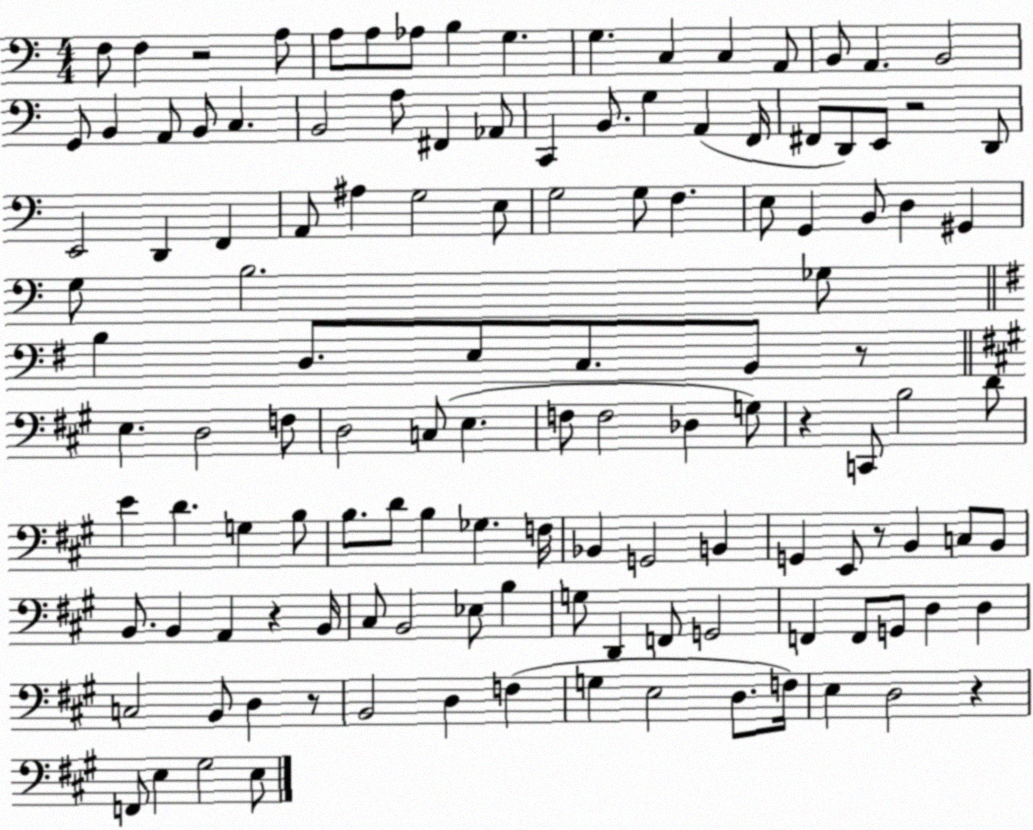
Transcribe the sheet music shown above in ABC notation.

X:1
T:
M:4/4
L:1/8
K:C clef=bass
F, F,2 z4 A, | A, A, _A, B,2 G,3 | G,3 C,2 C,2 A,, | B,, A,,3 B,,4 |
G,, B,,2 A,, B,, C,3 | B,,4 A, ^F,,2 _A,, | C,,2 B,,3/2 G,2 (A,,2 F,,/2 | ^F,, D,,) E,, z4 D,, |
E,,4 D,,2 F,,2 | A,, ^A,2 G,4 E, | G,4 G, F,3 | E, G,,2 B,, D,2 ^G,,2 |
G, B,6 _G, ||
K:Em clef=bass
B,2 D,3/2 E, C,3/2 B,, z ||
K:A clef=bass
E,3 D,4 =F, | D,4 (=C, E,3 | =F, =F,4 _D,2 =G,) | z2 =C,, B,4 D |
E2 D3 =G,2 B, | B,3/2 D B,2 _G,3 =F,/2 | _B,,2 =G,,4 =B,,2 | =G,,2 E,, z B,,2 =C, B,, |
B,,3/2 B,,2 A,,2 z2 B,,/2 | C, B,,4 _E, B,2 | =G, D,,2 =F,, =G,,4 | =F,,2 =F,, =G,, D,2 D,2 |
=C,4 B,, D,2 z | B,,4 D,2 (=F,2 | =G,2 E,4 D,3/2 =F,/2) | E,2 D,4 z2 |
=F,, E,2 G,4 E, |]